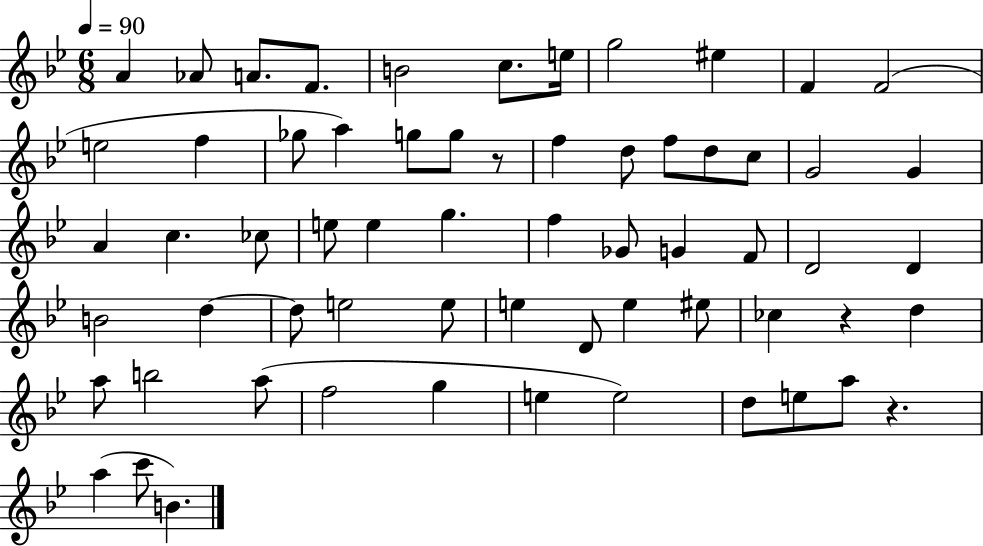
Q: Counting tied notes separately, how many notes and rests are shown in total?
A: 63